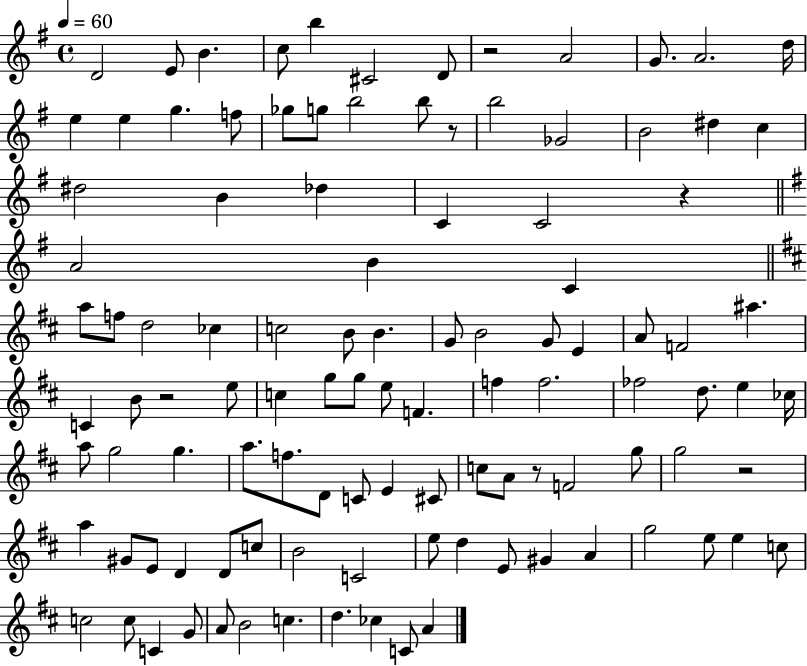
X:1
T:
M:C
L:1/8
Q:1/4=60
K:G
D4 E B3 | c b2 ^C4 D | z4 A4 | G3/2 A6 d/2 |
e2 e2 g3 =f | _g =g b4 b z | b4 _G4 | B4 ^d2 c2 |
^d4 B2 _d2 | C2 C4 z2 ||
K:G
A4 B2 C2 ||
K:Bm
a =f d4 _c2 | =c4 B B3 | G B4 G E2 | A =F4 ^a3 |
=C2 B z4 e | =c2 g g e =F3 | =f2 =f6 | _f4 d3/2 e2 _c/2 |
a g4 g3 | a3/2 =f3/2 D =C E2 ^C | =c A z =F4 g | g4 z4 |
a2 ^G E D2 D =c | B4 =C4 | e d2 E ^G2 A2 | g4 e e2 =c |
=c4 =c =C2 G | A B4 =c3 | d3 _c2 =C A2 |]